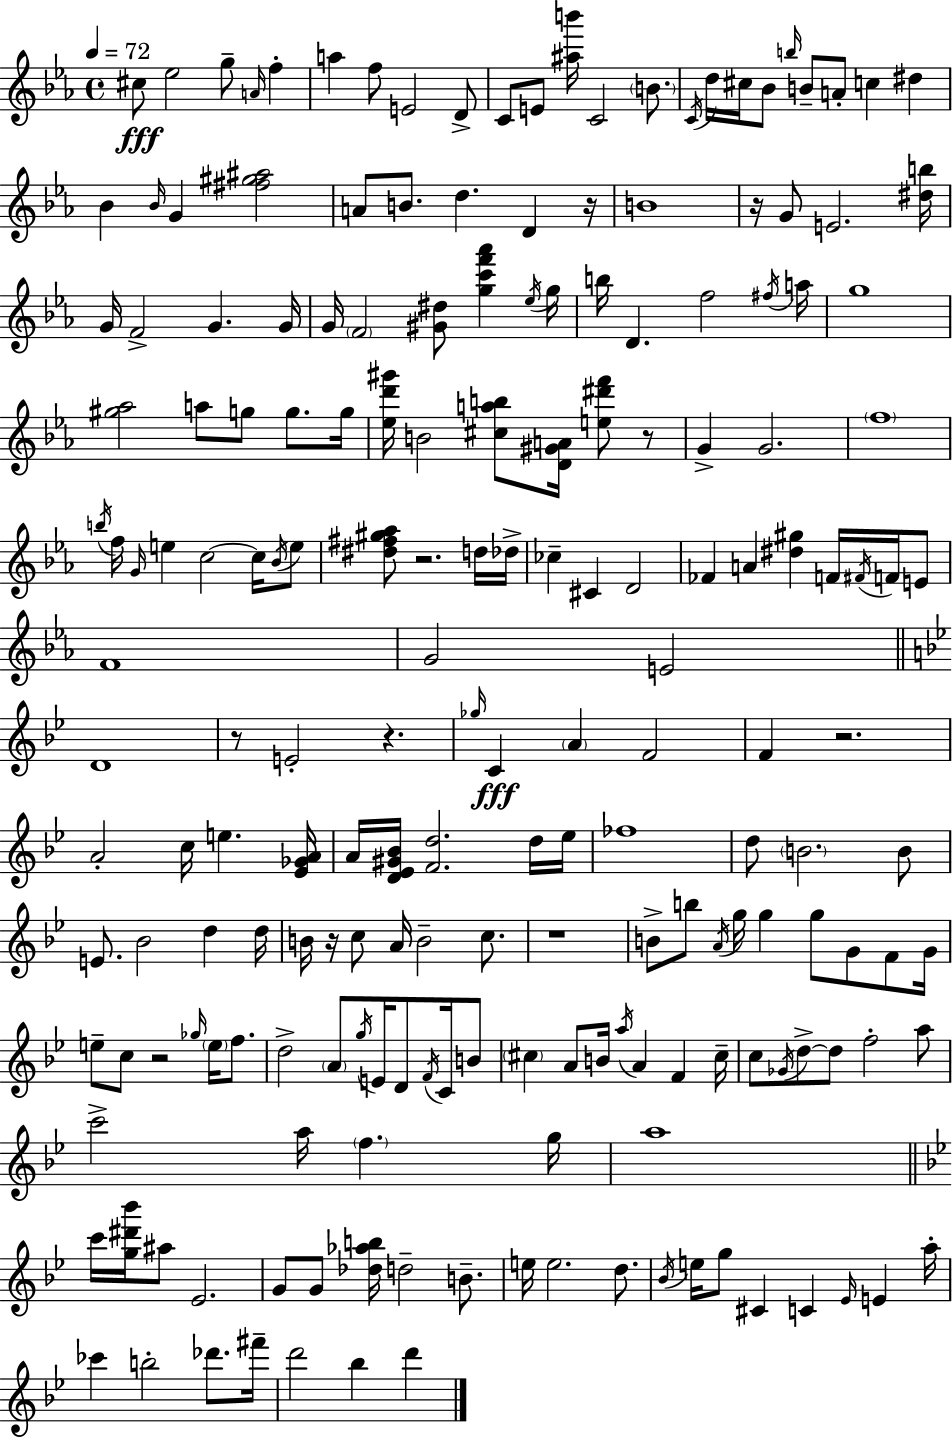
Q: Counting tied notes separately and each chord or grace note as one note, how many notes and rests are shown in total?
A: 194